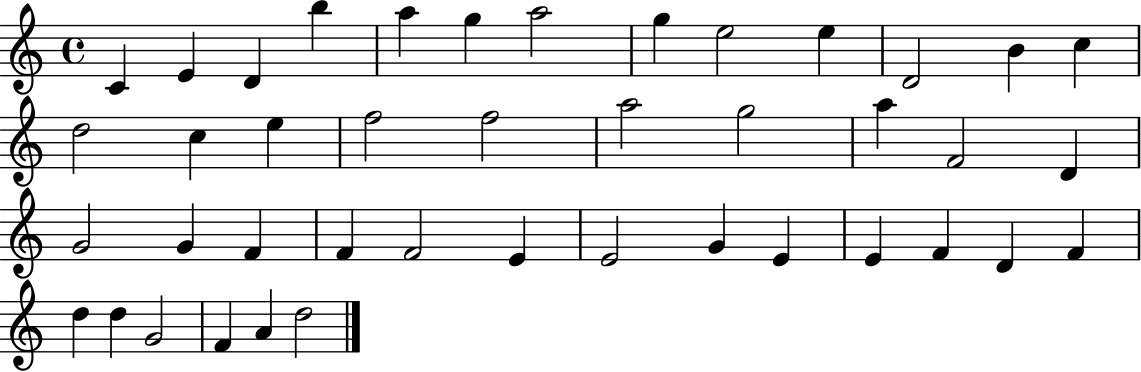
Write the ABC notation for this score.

X:1
T:
M:C
L:1/8
K:C
C2 E2 D2 b2 | a2 g2 a4 | g2 e4 e2 | D4 B2 c2 |
d4 c2 e2 | f4 f4 | a4 g4 | a2 F4 D2 |
G4 G2 F2 | F2 F4 E2 | E4 G2 E2 | E2 F2 D2 F2 |
d2 d2 G4 | F2 A2 d4 |]